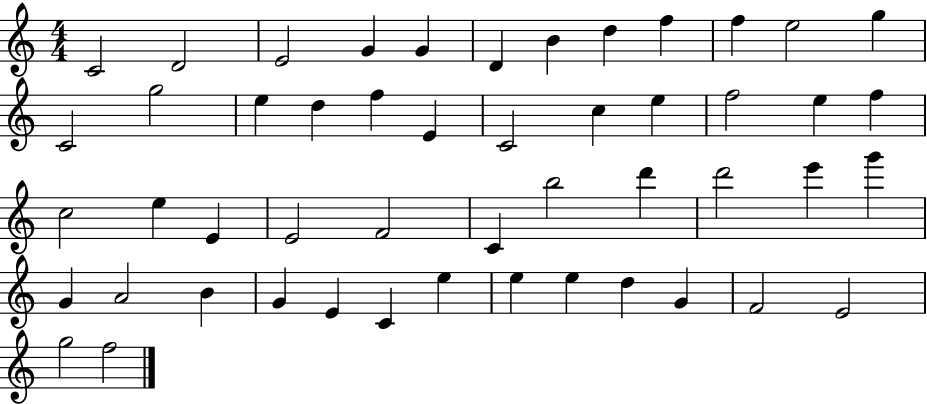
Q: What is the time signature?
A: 4/4